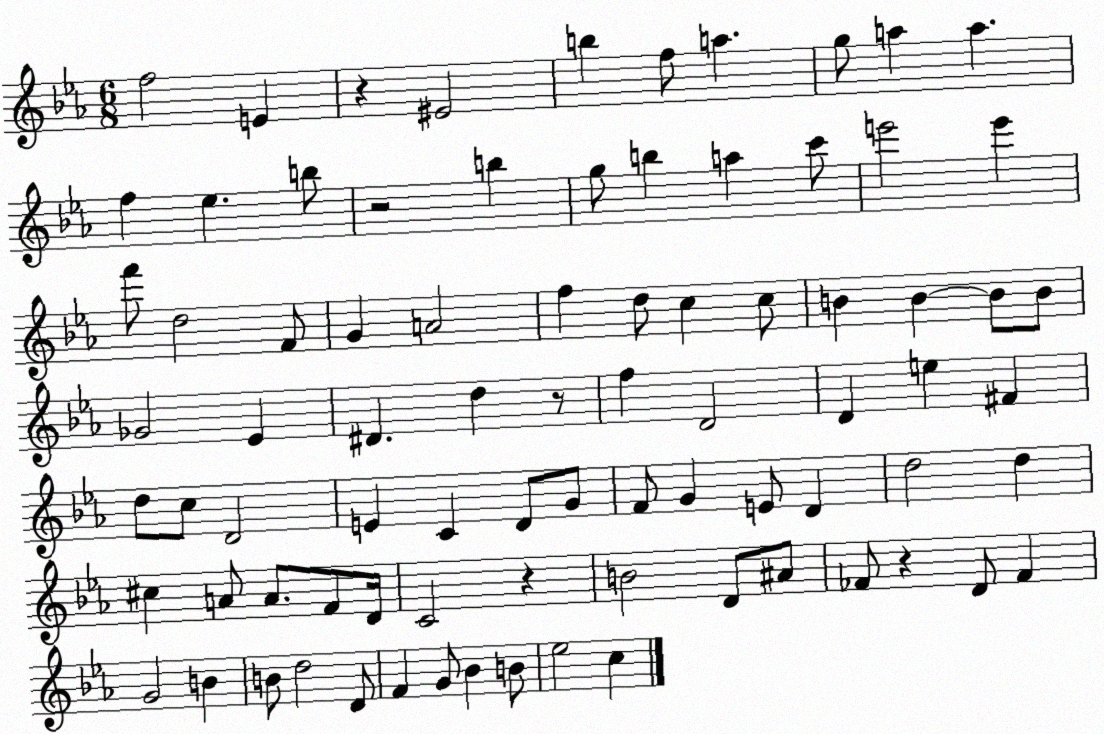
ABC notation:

X:1
T:
M:6/8
L:1/8
K:Eb
f4 =E2 | z2 ^E4 | =b2 f =a3 | g =a2 =a3 |
f2 e3 =b | z4 =b2 | g =b2 =a2 c' | =e'4 =e'2 |
f' d4 F | G2 =A4 | f2 d c2 c | =B2 =B2- =B =B |
_G4 E2 | ^D3 =d2 z | f2 D4 | D2 =e2 ^F2 |
d c D4 | =E2 C2 D G | F G2 =E D2 | d4 d2 |
^c2 =A =A3/2 F D/2 | C4 z2 | =B4 D ^A | _F z2 D _F2 |
G4 =B2 | =B d4 D | F2 G B2 =B | e4 c2 |]